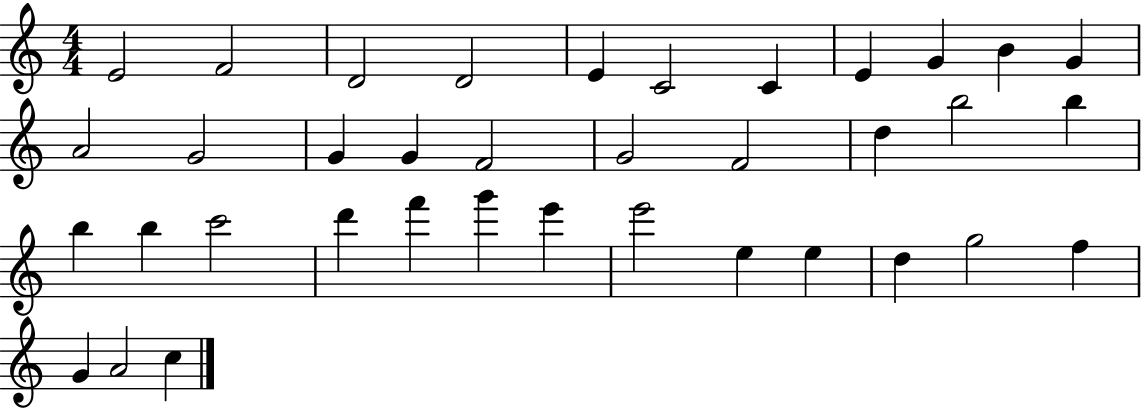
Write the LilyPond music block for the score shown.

{
  \clef treble
  \numericTimeSignature
  \time 4/4
  \key c \major
  e'2 f'2 | d'2 d'2 | e'4 c'2 c'4 | e'4 g'4 b'4 g'4 | \break a'2 g'2 | g'4 g'4 f'2 | g'2 f'2 | d''4 b''2 b''4 | \break b''4 b''4 c'''2 | d'''4 f'''4 g'''4 e'''4 | e'''2 e''4 e''4 | d''4 g''2 f''4 | \break g'4 a'2 c''4 | \bar "|."
}